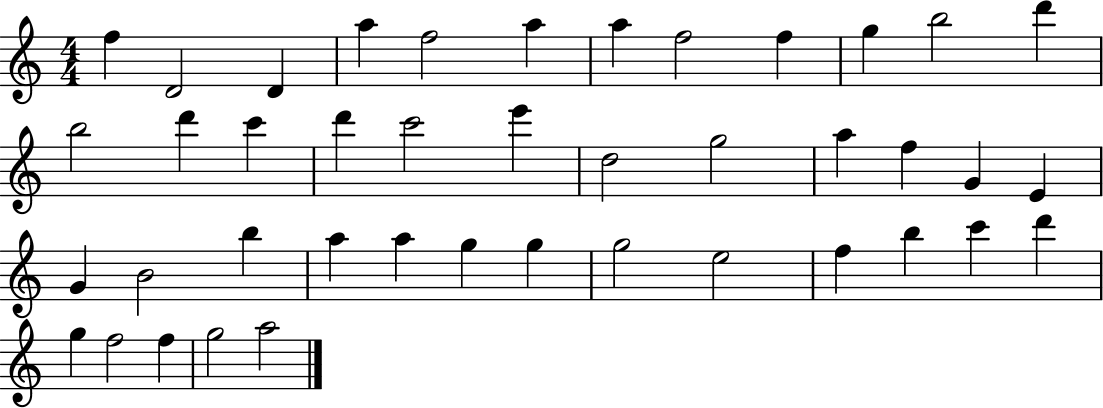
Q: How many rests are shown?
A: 0